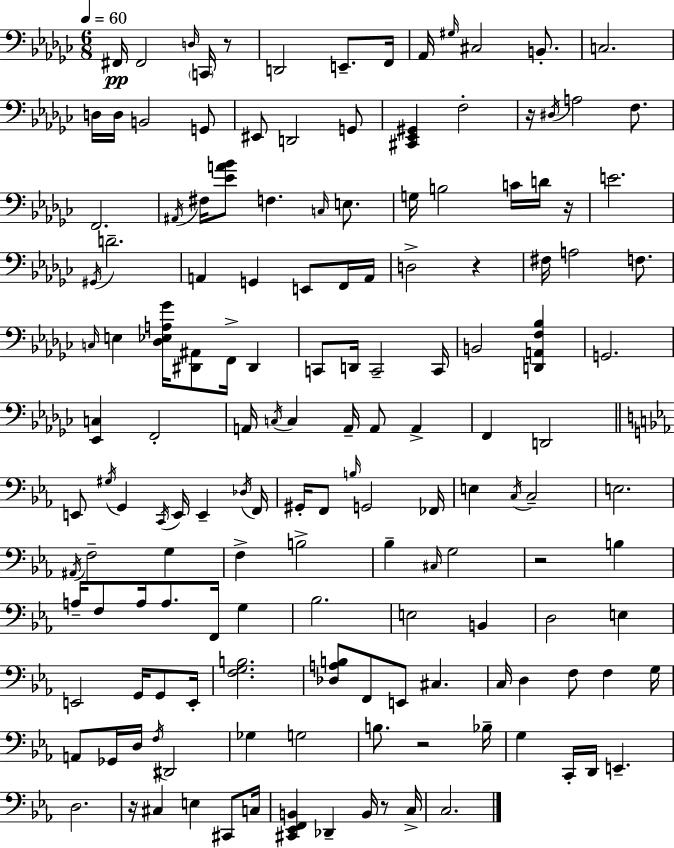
{
  \clef bass
  \numericTimeSignature
  \time 6/8
  \key ees \minor
  \tempo 4 = 60
  fis,16\pp fis,2 \grace { d16 } \parenthesize c,16 r8 | d,2 e,8.-- f,16 | aes,16 \grace { gis16 } cis2 b,8.-. | c2. | \break d16 d16 b,2 g,8 | eis,8 d,2 g,8 | <cis, ees, gis,>4 f2-. | r16 \acciaccatura { dis16 } a2 f8. | \break f,2. | \acciaccatura { ais,16 } fis16 <ees' a' bes'>8 f4. \grace { c16 } e8. | g16 b2 c'16 d'16 r16 | e'2. | \break \acciaccatura { gis,16 } d'2.-- | a,4 g,4 e,8 f,16 a,16 | d2-> r4 | fis16 a2 f8. | \break \grace { c16 } e4 <des ees a ges'>16 <dis, ais,>8 f,16-> dis,4 | c,8 d,16 c,2-- c,16 | b,2 <d, a, f bes>4 | g,2. | \break <ees, c>4 f,2-. | a,16 \acciaccatura { c16 } c4 a,16-- a,8 a,4-> | f,4 d,2 | \bar "||" \break \key ees \major e,8 \acciaccatura { gis16 } g,4 \acciaccatura { c,16 } e,16 e,4-- \acciaccatura { des16 } f,16 | gis,16-. f,8 \grace { b16 } g,2 fes,16 | e4 \acciaccatura { c16 } c2-- | e2. | \break \acciaccatura { ais,16 } f2-- g4 | f4-> b2-> | bes4-- \grace { cis16 } g2 | r2 b4 | \break a16-- f8 a16 a8. f,16 g4 | bes2. | e2 b,4 | d2 e4 | \break e,2 g,16 g,8 e,16-. | <f g b>2. | <des a b>8 f,8 e,8 cis4. | c16 d4 f8 f4 g16 | \break a,8 ges,16 d16 \acciaccatura { f16 } dis,2 | ges4 g2 | b8. r2 bes16-- | g4 c,16-. d,16 e,4.-- | \break d2. | r16 cis4 e4 cis,8 c16 | <cis, ees, f, b,>4 des,4-- b,16 r8 c16-> | c2. | \break \bar "|."
}